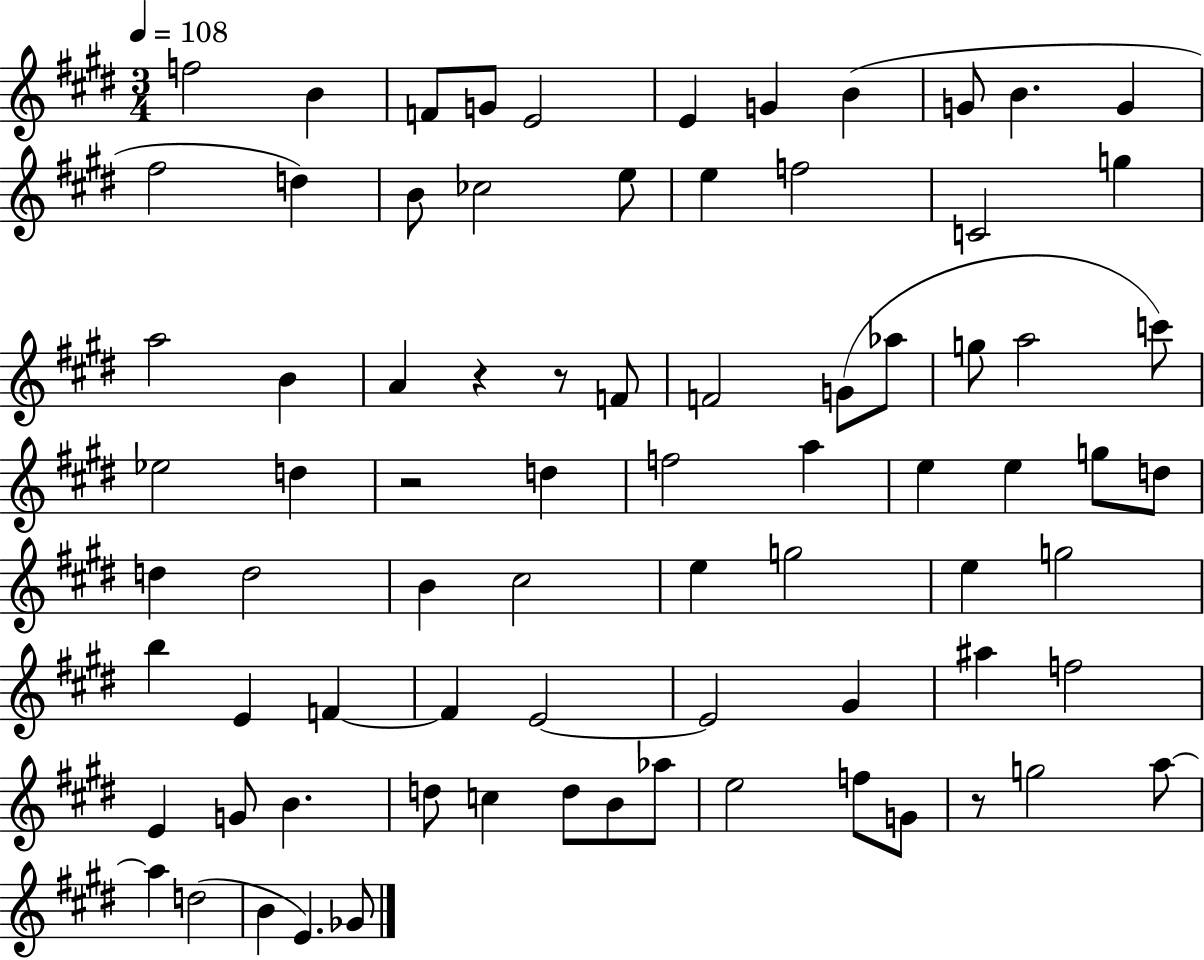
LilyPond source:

{
  \clef treble
  \numericTimeSignature
  \time 3/4
  \key e \major
  \tempo 4 = 108
  f''2 b'4 | f'8 g'8 e'2 | e'4 g'4 b'4( | g'8 b'4. g'4 | \break fis''2 d''4) | b'8 ces''2 e''8 | e''4 f''2 | c'2 g''4 | \break a''2 b'4 | a'4 r4 r8 f'8 | f'2 g'8( aes''8 | g''8 a''2 c'''8) | \break ees''2 d''4 | r2 d''4 | f''2 a''4 | e''4 e''4 g''8 d''8 | \break d''4 d''2 | b'4 cis''2 | e''4 g''2 | e''4 g''2 | \break b''4 e'4 f'4~ | f'4 e'2~ | e'2 gis'4 | ais''4 f''2 | \break e'4 g'8 b'4. | d''8 c''4 d''8 b'8 aes''8 | e''2 f''8 g'8 | r8 g''2 a''8~ | \break a''4 d''2( | b'4 e'4.) ges'8 | \bar "|."
}